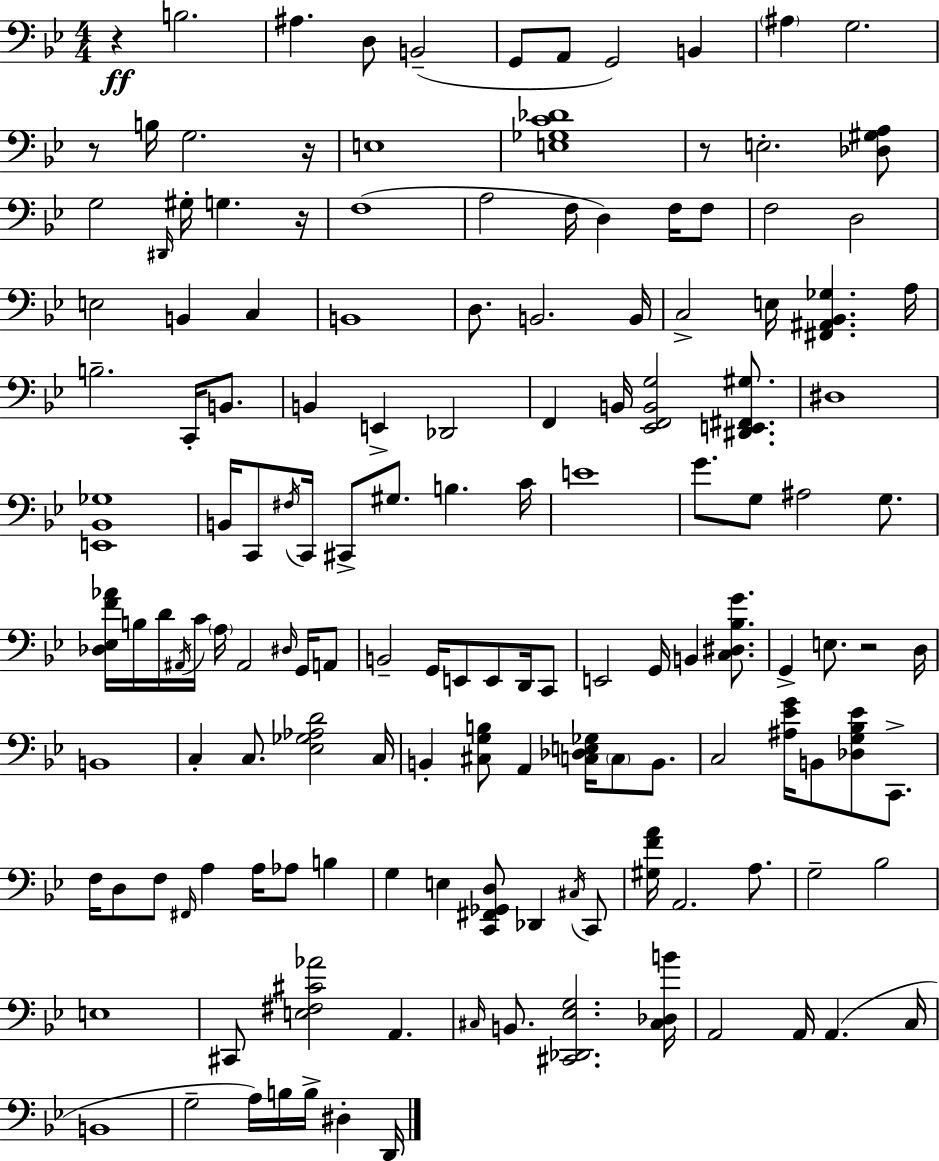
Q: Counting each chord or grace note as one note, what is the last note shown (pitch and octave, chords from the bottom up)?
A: D2